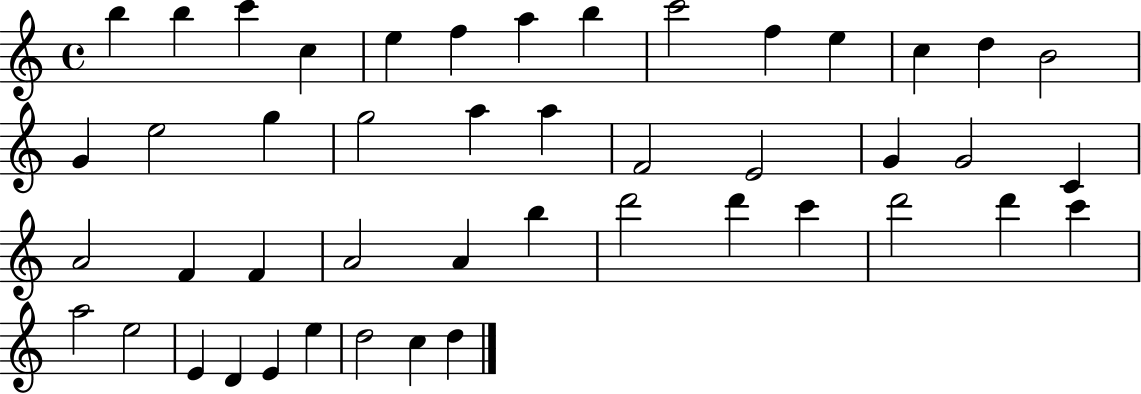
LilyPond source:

{
  \clef treble
  \time 4/4
  \defaultTimeSignature
  \key c \major
  b''4 b''4 c'''4 c''4 | e''4 f''4 a''4 b''4 | c'''2 f''4 e''4 | c''4 d''4 b'2 | \break g'4 e''2 g''4 | g''2 a''4 a''4 | f'2 e'2 | g'4 g'2 c'4 | \break a'2 f'4 f'4 | a'2 a'4 b''4 | d'''2 d'''4 c'''4 | d'''2 d'''4 c'''4 | \break a''2 e''2 | e'4 d'4 e'4 e''4 | d''2 c''4 d''4 | \bar "|."
}